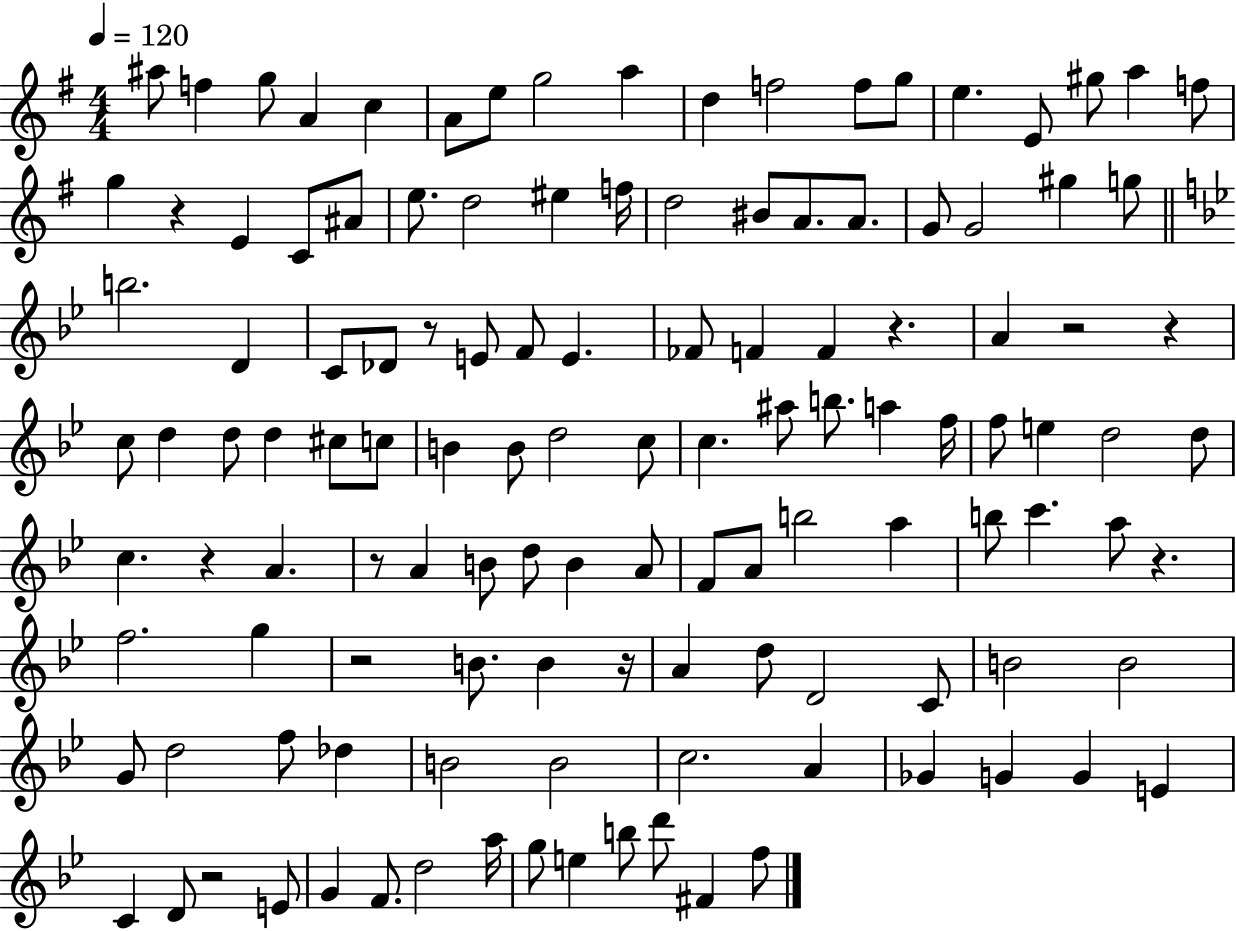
A#5/e F5/q G5/e A4/q C5/q A4/e E5/e G5/h A5/q D5/q F5/h F5/e G5/e E5/q. E4/e G#5/e A5/q F5/e G5/q R/q E4/q C4/e A#4/e E5/e. D5/h E#5/q F5/s D5/h B#4/e A4/e. A4/e. G4/e G4/h G#5/q G5/e B5/h. D4/q C4/e Db4/e R/e E4/e F4/e E4/q. Fb4/e F4/q F4/q R/q. A4/q R/h R/q C5/e D5/q D5/e D5/q C#5/e C5/e B4/q B4/e D5/h C5/e C5/q. A#5/e B5/e. A5/q F5/s F5/e E5/q D5/h D5/e C5/q. R/q A4/q. R/e A4/q B4/e D5/e B4/q A4/e F4/e A4/e B5/h A5/q B5/e C6/q. A5/e R/q. F5/h. G5/q R/h B4/e. B4/q R/s A4/q D5/e D4/h C4/e B4/h B4/h G4/e D5/h F5/e Db5/q B4/h B4/h C5/h. A4/q Gb4/q G4/q G4/q E4/q C4/q D4/e R/h E4/e G4/q F4/e. D5/h A5/s G5/e E5/q B5/e D6/e F#4/q F5/e